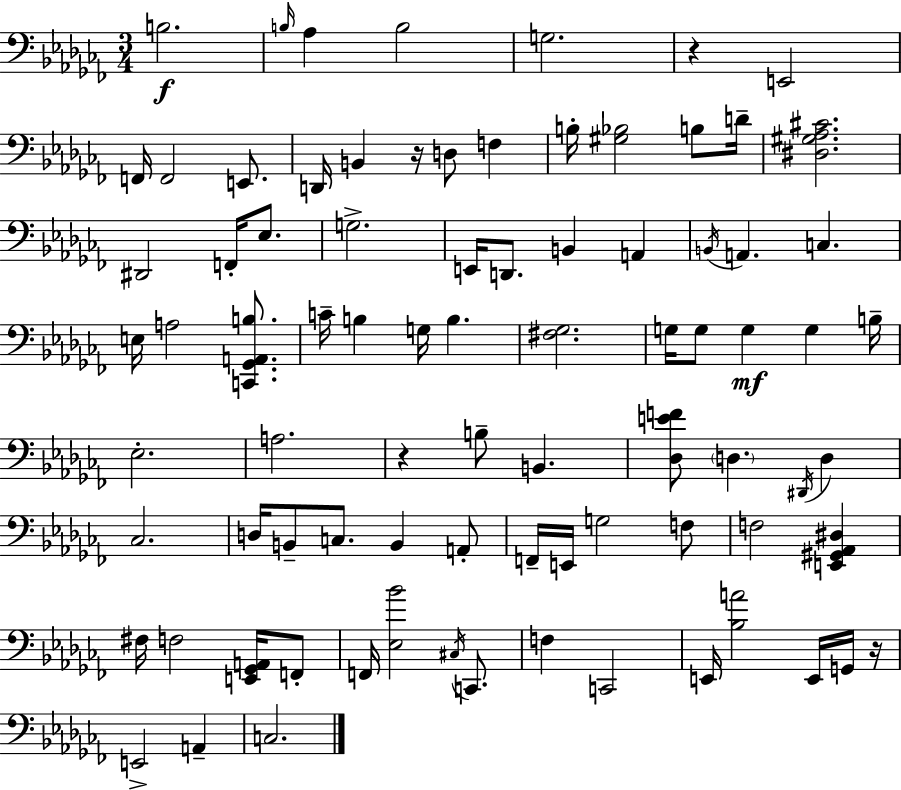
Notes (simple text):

B3/h. {B3/s} Ab3/q B3/h G3/h. R/q E2/h F2/s F2/h E2/e. D2/s B2/q R/s D3/e F3/q B3/s [G#3,Bb3]/h B3/e D4/s [D#3,G#3,Ab3,C#4]/h. D#2/h F2/s Eb3/e. G3/h. E2/s D2/e. B2/q A2/q {B2/s} A2/q. C3/q. E3/s A3/h [C2,Gb2,A2,B3]/e. C4/s B3/q G3/s B3/q. [F#3,Gb3]/h. G3/s G3/e G3/q G3/q B3/s Eb3/h. A3/h. R/q B3/e B2/q. [Db3,E4,F4]/e D3/q. {D#2/s} D3/q Cb3/h. D3/s B2/e C3/e. B2/q A2/e F2/s E2/s G3/h F3/e F3/h [E2,G#2,Ab2,D#3]/q F#3/s F3/h [E2,Gb2,A2]/s F2/e F2/s [Eb3,Bb4]/h {C#3/s} C2/e. F3/q C2/h E2/s [Bb3,A4]/h E2/s G2/s R/s E2/h A2/q C3/h.